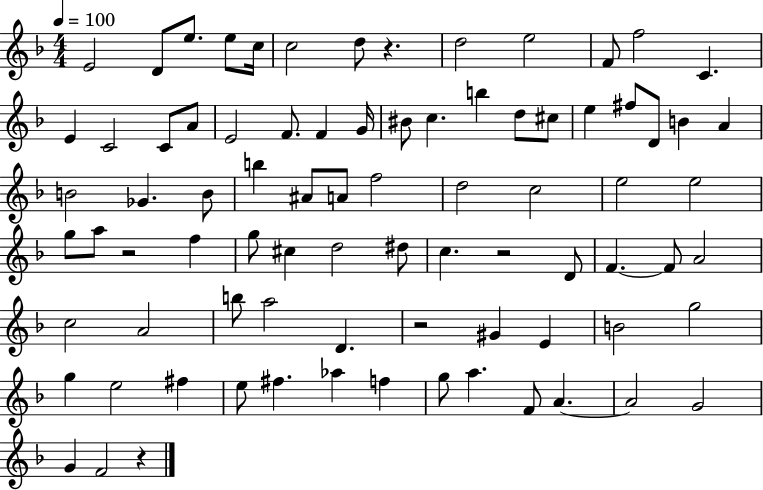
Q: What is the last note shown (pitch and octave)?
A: F4